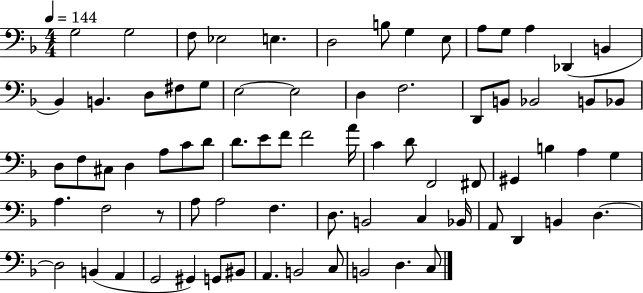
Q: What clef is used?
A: bass